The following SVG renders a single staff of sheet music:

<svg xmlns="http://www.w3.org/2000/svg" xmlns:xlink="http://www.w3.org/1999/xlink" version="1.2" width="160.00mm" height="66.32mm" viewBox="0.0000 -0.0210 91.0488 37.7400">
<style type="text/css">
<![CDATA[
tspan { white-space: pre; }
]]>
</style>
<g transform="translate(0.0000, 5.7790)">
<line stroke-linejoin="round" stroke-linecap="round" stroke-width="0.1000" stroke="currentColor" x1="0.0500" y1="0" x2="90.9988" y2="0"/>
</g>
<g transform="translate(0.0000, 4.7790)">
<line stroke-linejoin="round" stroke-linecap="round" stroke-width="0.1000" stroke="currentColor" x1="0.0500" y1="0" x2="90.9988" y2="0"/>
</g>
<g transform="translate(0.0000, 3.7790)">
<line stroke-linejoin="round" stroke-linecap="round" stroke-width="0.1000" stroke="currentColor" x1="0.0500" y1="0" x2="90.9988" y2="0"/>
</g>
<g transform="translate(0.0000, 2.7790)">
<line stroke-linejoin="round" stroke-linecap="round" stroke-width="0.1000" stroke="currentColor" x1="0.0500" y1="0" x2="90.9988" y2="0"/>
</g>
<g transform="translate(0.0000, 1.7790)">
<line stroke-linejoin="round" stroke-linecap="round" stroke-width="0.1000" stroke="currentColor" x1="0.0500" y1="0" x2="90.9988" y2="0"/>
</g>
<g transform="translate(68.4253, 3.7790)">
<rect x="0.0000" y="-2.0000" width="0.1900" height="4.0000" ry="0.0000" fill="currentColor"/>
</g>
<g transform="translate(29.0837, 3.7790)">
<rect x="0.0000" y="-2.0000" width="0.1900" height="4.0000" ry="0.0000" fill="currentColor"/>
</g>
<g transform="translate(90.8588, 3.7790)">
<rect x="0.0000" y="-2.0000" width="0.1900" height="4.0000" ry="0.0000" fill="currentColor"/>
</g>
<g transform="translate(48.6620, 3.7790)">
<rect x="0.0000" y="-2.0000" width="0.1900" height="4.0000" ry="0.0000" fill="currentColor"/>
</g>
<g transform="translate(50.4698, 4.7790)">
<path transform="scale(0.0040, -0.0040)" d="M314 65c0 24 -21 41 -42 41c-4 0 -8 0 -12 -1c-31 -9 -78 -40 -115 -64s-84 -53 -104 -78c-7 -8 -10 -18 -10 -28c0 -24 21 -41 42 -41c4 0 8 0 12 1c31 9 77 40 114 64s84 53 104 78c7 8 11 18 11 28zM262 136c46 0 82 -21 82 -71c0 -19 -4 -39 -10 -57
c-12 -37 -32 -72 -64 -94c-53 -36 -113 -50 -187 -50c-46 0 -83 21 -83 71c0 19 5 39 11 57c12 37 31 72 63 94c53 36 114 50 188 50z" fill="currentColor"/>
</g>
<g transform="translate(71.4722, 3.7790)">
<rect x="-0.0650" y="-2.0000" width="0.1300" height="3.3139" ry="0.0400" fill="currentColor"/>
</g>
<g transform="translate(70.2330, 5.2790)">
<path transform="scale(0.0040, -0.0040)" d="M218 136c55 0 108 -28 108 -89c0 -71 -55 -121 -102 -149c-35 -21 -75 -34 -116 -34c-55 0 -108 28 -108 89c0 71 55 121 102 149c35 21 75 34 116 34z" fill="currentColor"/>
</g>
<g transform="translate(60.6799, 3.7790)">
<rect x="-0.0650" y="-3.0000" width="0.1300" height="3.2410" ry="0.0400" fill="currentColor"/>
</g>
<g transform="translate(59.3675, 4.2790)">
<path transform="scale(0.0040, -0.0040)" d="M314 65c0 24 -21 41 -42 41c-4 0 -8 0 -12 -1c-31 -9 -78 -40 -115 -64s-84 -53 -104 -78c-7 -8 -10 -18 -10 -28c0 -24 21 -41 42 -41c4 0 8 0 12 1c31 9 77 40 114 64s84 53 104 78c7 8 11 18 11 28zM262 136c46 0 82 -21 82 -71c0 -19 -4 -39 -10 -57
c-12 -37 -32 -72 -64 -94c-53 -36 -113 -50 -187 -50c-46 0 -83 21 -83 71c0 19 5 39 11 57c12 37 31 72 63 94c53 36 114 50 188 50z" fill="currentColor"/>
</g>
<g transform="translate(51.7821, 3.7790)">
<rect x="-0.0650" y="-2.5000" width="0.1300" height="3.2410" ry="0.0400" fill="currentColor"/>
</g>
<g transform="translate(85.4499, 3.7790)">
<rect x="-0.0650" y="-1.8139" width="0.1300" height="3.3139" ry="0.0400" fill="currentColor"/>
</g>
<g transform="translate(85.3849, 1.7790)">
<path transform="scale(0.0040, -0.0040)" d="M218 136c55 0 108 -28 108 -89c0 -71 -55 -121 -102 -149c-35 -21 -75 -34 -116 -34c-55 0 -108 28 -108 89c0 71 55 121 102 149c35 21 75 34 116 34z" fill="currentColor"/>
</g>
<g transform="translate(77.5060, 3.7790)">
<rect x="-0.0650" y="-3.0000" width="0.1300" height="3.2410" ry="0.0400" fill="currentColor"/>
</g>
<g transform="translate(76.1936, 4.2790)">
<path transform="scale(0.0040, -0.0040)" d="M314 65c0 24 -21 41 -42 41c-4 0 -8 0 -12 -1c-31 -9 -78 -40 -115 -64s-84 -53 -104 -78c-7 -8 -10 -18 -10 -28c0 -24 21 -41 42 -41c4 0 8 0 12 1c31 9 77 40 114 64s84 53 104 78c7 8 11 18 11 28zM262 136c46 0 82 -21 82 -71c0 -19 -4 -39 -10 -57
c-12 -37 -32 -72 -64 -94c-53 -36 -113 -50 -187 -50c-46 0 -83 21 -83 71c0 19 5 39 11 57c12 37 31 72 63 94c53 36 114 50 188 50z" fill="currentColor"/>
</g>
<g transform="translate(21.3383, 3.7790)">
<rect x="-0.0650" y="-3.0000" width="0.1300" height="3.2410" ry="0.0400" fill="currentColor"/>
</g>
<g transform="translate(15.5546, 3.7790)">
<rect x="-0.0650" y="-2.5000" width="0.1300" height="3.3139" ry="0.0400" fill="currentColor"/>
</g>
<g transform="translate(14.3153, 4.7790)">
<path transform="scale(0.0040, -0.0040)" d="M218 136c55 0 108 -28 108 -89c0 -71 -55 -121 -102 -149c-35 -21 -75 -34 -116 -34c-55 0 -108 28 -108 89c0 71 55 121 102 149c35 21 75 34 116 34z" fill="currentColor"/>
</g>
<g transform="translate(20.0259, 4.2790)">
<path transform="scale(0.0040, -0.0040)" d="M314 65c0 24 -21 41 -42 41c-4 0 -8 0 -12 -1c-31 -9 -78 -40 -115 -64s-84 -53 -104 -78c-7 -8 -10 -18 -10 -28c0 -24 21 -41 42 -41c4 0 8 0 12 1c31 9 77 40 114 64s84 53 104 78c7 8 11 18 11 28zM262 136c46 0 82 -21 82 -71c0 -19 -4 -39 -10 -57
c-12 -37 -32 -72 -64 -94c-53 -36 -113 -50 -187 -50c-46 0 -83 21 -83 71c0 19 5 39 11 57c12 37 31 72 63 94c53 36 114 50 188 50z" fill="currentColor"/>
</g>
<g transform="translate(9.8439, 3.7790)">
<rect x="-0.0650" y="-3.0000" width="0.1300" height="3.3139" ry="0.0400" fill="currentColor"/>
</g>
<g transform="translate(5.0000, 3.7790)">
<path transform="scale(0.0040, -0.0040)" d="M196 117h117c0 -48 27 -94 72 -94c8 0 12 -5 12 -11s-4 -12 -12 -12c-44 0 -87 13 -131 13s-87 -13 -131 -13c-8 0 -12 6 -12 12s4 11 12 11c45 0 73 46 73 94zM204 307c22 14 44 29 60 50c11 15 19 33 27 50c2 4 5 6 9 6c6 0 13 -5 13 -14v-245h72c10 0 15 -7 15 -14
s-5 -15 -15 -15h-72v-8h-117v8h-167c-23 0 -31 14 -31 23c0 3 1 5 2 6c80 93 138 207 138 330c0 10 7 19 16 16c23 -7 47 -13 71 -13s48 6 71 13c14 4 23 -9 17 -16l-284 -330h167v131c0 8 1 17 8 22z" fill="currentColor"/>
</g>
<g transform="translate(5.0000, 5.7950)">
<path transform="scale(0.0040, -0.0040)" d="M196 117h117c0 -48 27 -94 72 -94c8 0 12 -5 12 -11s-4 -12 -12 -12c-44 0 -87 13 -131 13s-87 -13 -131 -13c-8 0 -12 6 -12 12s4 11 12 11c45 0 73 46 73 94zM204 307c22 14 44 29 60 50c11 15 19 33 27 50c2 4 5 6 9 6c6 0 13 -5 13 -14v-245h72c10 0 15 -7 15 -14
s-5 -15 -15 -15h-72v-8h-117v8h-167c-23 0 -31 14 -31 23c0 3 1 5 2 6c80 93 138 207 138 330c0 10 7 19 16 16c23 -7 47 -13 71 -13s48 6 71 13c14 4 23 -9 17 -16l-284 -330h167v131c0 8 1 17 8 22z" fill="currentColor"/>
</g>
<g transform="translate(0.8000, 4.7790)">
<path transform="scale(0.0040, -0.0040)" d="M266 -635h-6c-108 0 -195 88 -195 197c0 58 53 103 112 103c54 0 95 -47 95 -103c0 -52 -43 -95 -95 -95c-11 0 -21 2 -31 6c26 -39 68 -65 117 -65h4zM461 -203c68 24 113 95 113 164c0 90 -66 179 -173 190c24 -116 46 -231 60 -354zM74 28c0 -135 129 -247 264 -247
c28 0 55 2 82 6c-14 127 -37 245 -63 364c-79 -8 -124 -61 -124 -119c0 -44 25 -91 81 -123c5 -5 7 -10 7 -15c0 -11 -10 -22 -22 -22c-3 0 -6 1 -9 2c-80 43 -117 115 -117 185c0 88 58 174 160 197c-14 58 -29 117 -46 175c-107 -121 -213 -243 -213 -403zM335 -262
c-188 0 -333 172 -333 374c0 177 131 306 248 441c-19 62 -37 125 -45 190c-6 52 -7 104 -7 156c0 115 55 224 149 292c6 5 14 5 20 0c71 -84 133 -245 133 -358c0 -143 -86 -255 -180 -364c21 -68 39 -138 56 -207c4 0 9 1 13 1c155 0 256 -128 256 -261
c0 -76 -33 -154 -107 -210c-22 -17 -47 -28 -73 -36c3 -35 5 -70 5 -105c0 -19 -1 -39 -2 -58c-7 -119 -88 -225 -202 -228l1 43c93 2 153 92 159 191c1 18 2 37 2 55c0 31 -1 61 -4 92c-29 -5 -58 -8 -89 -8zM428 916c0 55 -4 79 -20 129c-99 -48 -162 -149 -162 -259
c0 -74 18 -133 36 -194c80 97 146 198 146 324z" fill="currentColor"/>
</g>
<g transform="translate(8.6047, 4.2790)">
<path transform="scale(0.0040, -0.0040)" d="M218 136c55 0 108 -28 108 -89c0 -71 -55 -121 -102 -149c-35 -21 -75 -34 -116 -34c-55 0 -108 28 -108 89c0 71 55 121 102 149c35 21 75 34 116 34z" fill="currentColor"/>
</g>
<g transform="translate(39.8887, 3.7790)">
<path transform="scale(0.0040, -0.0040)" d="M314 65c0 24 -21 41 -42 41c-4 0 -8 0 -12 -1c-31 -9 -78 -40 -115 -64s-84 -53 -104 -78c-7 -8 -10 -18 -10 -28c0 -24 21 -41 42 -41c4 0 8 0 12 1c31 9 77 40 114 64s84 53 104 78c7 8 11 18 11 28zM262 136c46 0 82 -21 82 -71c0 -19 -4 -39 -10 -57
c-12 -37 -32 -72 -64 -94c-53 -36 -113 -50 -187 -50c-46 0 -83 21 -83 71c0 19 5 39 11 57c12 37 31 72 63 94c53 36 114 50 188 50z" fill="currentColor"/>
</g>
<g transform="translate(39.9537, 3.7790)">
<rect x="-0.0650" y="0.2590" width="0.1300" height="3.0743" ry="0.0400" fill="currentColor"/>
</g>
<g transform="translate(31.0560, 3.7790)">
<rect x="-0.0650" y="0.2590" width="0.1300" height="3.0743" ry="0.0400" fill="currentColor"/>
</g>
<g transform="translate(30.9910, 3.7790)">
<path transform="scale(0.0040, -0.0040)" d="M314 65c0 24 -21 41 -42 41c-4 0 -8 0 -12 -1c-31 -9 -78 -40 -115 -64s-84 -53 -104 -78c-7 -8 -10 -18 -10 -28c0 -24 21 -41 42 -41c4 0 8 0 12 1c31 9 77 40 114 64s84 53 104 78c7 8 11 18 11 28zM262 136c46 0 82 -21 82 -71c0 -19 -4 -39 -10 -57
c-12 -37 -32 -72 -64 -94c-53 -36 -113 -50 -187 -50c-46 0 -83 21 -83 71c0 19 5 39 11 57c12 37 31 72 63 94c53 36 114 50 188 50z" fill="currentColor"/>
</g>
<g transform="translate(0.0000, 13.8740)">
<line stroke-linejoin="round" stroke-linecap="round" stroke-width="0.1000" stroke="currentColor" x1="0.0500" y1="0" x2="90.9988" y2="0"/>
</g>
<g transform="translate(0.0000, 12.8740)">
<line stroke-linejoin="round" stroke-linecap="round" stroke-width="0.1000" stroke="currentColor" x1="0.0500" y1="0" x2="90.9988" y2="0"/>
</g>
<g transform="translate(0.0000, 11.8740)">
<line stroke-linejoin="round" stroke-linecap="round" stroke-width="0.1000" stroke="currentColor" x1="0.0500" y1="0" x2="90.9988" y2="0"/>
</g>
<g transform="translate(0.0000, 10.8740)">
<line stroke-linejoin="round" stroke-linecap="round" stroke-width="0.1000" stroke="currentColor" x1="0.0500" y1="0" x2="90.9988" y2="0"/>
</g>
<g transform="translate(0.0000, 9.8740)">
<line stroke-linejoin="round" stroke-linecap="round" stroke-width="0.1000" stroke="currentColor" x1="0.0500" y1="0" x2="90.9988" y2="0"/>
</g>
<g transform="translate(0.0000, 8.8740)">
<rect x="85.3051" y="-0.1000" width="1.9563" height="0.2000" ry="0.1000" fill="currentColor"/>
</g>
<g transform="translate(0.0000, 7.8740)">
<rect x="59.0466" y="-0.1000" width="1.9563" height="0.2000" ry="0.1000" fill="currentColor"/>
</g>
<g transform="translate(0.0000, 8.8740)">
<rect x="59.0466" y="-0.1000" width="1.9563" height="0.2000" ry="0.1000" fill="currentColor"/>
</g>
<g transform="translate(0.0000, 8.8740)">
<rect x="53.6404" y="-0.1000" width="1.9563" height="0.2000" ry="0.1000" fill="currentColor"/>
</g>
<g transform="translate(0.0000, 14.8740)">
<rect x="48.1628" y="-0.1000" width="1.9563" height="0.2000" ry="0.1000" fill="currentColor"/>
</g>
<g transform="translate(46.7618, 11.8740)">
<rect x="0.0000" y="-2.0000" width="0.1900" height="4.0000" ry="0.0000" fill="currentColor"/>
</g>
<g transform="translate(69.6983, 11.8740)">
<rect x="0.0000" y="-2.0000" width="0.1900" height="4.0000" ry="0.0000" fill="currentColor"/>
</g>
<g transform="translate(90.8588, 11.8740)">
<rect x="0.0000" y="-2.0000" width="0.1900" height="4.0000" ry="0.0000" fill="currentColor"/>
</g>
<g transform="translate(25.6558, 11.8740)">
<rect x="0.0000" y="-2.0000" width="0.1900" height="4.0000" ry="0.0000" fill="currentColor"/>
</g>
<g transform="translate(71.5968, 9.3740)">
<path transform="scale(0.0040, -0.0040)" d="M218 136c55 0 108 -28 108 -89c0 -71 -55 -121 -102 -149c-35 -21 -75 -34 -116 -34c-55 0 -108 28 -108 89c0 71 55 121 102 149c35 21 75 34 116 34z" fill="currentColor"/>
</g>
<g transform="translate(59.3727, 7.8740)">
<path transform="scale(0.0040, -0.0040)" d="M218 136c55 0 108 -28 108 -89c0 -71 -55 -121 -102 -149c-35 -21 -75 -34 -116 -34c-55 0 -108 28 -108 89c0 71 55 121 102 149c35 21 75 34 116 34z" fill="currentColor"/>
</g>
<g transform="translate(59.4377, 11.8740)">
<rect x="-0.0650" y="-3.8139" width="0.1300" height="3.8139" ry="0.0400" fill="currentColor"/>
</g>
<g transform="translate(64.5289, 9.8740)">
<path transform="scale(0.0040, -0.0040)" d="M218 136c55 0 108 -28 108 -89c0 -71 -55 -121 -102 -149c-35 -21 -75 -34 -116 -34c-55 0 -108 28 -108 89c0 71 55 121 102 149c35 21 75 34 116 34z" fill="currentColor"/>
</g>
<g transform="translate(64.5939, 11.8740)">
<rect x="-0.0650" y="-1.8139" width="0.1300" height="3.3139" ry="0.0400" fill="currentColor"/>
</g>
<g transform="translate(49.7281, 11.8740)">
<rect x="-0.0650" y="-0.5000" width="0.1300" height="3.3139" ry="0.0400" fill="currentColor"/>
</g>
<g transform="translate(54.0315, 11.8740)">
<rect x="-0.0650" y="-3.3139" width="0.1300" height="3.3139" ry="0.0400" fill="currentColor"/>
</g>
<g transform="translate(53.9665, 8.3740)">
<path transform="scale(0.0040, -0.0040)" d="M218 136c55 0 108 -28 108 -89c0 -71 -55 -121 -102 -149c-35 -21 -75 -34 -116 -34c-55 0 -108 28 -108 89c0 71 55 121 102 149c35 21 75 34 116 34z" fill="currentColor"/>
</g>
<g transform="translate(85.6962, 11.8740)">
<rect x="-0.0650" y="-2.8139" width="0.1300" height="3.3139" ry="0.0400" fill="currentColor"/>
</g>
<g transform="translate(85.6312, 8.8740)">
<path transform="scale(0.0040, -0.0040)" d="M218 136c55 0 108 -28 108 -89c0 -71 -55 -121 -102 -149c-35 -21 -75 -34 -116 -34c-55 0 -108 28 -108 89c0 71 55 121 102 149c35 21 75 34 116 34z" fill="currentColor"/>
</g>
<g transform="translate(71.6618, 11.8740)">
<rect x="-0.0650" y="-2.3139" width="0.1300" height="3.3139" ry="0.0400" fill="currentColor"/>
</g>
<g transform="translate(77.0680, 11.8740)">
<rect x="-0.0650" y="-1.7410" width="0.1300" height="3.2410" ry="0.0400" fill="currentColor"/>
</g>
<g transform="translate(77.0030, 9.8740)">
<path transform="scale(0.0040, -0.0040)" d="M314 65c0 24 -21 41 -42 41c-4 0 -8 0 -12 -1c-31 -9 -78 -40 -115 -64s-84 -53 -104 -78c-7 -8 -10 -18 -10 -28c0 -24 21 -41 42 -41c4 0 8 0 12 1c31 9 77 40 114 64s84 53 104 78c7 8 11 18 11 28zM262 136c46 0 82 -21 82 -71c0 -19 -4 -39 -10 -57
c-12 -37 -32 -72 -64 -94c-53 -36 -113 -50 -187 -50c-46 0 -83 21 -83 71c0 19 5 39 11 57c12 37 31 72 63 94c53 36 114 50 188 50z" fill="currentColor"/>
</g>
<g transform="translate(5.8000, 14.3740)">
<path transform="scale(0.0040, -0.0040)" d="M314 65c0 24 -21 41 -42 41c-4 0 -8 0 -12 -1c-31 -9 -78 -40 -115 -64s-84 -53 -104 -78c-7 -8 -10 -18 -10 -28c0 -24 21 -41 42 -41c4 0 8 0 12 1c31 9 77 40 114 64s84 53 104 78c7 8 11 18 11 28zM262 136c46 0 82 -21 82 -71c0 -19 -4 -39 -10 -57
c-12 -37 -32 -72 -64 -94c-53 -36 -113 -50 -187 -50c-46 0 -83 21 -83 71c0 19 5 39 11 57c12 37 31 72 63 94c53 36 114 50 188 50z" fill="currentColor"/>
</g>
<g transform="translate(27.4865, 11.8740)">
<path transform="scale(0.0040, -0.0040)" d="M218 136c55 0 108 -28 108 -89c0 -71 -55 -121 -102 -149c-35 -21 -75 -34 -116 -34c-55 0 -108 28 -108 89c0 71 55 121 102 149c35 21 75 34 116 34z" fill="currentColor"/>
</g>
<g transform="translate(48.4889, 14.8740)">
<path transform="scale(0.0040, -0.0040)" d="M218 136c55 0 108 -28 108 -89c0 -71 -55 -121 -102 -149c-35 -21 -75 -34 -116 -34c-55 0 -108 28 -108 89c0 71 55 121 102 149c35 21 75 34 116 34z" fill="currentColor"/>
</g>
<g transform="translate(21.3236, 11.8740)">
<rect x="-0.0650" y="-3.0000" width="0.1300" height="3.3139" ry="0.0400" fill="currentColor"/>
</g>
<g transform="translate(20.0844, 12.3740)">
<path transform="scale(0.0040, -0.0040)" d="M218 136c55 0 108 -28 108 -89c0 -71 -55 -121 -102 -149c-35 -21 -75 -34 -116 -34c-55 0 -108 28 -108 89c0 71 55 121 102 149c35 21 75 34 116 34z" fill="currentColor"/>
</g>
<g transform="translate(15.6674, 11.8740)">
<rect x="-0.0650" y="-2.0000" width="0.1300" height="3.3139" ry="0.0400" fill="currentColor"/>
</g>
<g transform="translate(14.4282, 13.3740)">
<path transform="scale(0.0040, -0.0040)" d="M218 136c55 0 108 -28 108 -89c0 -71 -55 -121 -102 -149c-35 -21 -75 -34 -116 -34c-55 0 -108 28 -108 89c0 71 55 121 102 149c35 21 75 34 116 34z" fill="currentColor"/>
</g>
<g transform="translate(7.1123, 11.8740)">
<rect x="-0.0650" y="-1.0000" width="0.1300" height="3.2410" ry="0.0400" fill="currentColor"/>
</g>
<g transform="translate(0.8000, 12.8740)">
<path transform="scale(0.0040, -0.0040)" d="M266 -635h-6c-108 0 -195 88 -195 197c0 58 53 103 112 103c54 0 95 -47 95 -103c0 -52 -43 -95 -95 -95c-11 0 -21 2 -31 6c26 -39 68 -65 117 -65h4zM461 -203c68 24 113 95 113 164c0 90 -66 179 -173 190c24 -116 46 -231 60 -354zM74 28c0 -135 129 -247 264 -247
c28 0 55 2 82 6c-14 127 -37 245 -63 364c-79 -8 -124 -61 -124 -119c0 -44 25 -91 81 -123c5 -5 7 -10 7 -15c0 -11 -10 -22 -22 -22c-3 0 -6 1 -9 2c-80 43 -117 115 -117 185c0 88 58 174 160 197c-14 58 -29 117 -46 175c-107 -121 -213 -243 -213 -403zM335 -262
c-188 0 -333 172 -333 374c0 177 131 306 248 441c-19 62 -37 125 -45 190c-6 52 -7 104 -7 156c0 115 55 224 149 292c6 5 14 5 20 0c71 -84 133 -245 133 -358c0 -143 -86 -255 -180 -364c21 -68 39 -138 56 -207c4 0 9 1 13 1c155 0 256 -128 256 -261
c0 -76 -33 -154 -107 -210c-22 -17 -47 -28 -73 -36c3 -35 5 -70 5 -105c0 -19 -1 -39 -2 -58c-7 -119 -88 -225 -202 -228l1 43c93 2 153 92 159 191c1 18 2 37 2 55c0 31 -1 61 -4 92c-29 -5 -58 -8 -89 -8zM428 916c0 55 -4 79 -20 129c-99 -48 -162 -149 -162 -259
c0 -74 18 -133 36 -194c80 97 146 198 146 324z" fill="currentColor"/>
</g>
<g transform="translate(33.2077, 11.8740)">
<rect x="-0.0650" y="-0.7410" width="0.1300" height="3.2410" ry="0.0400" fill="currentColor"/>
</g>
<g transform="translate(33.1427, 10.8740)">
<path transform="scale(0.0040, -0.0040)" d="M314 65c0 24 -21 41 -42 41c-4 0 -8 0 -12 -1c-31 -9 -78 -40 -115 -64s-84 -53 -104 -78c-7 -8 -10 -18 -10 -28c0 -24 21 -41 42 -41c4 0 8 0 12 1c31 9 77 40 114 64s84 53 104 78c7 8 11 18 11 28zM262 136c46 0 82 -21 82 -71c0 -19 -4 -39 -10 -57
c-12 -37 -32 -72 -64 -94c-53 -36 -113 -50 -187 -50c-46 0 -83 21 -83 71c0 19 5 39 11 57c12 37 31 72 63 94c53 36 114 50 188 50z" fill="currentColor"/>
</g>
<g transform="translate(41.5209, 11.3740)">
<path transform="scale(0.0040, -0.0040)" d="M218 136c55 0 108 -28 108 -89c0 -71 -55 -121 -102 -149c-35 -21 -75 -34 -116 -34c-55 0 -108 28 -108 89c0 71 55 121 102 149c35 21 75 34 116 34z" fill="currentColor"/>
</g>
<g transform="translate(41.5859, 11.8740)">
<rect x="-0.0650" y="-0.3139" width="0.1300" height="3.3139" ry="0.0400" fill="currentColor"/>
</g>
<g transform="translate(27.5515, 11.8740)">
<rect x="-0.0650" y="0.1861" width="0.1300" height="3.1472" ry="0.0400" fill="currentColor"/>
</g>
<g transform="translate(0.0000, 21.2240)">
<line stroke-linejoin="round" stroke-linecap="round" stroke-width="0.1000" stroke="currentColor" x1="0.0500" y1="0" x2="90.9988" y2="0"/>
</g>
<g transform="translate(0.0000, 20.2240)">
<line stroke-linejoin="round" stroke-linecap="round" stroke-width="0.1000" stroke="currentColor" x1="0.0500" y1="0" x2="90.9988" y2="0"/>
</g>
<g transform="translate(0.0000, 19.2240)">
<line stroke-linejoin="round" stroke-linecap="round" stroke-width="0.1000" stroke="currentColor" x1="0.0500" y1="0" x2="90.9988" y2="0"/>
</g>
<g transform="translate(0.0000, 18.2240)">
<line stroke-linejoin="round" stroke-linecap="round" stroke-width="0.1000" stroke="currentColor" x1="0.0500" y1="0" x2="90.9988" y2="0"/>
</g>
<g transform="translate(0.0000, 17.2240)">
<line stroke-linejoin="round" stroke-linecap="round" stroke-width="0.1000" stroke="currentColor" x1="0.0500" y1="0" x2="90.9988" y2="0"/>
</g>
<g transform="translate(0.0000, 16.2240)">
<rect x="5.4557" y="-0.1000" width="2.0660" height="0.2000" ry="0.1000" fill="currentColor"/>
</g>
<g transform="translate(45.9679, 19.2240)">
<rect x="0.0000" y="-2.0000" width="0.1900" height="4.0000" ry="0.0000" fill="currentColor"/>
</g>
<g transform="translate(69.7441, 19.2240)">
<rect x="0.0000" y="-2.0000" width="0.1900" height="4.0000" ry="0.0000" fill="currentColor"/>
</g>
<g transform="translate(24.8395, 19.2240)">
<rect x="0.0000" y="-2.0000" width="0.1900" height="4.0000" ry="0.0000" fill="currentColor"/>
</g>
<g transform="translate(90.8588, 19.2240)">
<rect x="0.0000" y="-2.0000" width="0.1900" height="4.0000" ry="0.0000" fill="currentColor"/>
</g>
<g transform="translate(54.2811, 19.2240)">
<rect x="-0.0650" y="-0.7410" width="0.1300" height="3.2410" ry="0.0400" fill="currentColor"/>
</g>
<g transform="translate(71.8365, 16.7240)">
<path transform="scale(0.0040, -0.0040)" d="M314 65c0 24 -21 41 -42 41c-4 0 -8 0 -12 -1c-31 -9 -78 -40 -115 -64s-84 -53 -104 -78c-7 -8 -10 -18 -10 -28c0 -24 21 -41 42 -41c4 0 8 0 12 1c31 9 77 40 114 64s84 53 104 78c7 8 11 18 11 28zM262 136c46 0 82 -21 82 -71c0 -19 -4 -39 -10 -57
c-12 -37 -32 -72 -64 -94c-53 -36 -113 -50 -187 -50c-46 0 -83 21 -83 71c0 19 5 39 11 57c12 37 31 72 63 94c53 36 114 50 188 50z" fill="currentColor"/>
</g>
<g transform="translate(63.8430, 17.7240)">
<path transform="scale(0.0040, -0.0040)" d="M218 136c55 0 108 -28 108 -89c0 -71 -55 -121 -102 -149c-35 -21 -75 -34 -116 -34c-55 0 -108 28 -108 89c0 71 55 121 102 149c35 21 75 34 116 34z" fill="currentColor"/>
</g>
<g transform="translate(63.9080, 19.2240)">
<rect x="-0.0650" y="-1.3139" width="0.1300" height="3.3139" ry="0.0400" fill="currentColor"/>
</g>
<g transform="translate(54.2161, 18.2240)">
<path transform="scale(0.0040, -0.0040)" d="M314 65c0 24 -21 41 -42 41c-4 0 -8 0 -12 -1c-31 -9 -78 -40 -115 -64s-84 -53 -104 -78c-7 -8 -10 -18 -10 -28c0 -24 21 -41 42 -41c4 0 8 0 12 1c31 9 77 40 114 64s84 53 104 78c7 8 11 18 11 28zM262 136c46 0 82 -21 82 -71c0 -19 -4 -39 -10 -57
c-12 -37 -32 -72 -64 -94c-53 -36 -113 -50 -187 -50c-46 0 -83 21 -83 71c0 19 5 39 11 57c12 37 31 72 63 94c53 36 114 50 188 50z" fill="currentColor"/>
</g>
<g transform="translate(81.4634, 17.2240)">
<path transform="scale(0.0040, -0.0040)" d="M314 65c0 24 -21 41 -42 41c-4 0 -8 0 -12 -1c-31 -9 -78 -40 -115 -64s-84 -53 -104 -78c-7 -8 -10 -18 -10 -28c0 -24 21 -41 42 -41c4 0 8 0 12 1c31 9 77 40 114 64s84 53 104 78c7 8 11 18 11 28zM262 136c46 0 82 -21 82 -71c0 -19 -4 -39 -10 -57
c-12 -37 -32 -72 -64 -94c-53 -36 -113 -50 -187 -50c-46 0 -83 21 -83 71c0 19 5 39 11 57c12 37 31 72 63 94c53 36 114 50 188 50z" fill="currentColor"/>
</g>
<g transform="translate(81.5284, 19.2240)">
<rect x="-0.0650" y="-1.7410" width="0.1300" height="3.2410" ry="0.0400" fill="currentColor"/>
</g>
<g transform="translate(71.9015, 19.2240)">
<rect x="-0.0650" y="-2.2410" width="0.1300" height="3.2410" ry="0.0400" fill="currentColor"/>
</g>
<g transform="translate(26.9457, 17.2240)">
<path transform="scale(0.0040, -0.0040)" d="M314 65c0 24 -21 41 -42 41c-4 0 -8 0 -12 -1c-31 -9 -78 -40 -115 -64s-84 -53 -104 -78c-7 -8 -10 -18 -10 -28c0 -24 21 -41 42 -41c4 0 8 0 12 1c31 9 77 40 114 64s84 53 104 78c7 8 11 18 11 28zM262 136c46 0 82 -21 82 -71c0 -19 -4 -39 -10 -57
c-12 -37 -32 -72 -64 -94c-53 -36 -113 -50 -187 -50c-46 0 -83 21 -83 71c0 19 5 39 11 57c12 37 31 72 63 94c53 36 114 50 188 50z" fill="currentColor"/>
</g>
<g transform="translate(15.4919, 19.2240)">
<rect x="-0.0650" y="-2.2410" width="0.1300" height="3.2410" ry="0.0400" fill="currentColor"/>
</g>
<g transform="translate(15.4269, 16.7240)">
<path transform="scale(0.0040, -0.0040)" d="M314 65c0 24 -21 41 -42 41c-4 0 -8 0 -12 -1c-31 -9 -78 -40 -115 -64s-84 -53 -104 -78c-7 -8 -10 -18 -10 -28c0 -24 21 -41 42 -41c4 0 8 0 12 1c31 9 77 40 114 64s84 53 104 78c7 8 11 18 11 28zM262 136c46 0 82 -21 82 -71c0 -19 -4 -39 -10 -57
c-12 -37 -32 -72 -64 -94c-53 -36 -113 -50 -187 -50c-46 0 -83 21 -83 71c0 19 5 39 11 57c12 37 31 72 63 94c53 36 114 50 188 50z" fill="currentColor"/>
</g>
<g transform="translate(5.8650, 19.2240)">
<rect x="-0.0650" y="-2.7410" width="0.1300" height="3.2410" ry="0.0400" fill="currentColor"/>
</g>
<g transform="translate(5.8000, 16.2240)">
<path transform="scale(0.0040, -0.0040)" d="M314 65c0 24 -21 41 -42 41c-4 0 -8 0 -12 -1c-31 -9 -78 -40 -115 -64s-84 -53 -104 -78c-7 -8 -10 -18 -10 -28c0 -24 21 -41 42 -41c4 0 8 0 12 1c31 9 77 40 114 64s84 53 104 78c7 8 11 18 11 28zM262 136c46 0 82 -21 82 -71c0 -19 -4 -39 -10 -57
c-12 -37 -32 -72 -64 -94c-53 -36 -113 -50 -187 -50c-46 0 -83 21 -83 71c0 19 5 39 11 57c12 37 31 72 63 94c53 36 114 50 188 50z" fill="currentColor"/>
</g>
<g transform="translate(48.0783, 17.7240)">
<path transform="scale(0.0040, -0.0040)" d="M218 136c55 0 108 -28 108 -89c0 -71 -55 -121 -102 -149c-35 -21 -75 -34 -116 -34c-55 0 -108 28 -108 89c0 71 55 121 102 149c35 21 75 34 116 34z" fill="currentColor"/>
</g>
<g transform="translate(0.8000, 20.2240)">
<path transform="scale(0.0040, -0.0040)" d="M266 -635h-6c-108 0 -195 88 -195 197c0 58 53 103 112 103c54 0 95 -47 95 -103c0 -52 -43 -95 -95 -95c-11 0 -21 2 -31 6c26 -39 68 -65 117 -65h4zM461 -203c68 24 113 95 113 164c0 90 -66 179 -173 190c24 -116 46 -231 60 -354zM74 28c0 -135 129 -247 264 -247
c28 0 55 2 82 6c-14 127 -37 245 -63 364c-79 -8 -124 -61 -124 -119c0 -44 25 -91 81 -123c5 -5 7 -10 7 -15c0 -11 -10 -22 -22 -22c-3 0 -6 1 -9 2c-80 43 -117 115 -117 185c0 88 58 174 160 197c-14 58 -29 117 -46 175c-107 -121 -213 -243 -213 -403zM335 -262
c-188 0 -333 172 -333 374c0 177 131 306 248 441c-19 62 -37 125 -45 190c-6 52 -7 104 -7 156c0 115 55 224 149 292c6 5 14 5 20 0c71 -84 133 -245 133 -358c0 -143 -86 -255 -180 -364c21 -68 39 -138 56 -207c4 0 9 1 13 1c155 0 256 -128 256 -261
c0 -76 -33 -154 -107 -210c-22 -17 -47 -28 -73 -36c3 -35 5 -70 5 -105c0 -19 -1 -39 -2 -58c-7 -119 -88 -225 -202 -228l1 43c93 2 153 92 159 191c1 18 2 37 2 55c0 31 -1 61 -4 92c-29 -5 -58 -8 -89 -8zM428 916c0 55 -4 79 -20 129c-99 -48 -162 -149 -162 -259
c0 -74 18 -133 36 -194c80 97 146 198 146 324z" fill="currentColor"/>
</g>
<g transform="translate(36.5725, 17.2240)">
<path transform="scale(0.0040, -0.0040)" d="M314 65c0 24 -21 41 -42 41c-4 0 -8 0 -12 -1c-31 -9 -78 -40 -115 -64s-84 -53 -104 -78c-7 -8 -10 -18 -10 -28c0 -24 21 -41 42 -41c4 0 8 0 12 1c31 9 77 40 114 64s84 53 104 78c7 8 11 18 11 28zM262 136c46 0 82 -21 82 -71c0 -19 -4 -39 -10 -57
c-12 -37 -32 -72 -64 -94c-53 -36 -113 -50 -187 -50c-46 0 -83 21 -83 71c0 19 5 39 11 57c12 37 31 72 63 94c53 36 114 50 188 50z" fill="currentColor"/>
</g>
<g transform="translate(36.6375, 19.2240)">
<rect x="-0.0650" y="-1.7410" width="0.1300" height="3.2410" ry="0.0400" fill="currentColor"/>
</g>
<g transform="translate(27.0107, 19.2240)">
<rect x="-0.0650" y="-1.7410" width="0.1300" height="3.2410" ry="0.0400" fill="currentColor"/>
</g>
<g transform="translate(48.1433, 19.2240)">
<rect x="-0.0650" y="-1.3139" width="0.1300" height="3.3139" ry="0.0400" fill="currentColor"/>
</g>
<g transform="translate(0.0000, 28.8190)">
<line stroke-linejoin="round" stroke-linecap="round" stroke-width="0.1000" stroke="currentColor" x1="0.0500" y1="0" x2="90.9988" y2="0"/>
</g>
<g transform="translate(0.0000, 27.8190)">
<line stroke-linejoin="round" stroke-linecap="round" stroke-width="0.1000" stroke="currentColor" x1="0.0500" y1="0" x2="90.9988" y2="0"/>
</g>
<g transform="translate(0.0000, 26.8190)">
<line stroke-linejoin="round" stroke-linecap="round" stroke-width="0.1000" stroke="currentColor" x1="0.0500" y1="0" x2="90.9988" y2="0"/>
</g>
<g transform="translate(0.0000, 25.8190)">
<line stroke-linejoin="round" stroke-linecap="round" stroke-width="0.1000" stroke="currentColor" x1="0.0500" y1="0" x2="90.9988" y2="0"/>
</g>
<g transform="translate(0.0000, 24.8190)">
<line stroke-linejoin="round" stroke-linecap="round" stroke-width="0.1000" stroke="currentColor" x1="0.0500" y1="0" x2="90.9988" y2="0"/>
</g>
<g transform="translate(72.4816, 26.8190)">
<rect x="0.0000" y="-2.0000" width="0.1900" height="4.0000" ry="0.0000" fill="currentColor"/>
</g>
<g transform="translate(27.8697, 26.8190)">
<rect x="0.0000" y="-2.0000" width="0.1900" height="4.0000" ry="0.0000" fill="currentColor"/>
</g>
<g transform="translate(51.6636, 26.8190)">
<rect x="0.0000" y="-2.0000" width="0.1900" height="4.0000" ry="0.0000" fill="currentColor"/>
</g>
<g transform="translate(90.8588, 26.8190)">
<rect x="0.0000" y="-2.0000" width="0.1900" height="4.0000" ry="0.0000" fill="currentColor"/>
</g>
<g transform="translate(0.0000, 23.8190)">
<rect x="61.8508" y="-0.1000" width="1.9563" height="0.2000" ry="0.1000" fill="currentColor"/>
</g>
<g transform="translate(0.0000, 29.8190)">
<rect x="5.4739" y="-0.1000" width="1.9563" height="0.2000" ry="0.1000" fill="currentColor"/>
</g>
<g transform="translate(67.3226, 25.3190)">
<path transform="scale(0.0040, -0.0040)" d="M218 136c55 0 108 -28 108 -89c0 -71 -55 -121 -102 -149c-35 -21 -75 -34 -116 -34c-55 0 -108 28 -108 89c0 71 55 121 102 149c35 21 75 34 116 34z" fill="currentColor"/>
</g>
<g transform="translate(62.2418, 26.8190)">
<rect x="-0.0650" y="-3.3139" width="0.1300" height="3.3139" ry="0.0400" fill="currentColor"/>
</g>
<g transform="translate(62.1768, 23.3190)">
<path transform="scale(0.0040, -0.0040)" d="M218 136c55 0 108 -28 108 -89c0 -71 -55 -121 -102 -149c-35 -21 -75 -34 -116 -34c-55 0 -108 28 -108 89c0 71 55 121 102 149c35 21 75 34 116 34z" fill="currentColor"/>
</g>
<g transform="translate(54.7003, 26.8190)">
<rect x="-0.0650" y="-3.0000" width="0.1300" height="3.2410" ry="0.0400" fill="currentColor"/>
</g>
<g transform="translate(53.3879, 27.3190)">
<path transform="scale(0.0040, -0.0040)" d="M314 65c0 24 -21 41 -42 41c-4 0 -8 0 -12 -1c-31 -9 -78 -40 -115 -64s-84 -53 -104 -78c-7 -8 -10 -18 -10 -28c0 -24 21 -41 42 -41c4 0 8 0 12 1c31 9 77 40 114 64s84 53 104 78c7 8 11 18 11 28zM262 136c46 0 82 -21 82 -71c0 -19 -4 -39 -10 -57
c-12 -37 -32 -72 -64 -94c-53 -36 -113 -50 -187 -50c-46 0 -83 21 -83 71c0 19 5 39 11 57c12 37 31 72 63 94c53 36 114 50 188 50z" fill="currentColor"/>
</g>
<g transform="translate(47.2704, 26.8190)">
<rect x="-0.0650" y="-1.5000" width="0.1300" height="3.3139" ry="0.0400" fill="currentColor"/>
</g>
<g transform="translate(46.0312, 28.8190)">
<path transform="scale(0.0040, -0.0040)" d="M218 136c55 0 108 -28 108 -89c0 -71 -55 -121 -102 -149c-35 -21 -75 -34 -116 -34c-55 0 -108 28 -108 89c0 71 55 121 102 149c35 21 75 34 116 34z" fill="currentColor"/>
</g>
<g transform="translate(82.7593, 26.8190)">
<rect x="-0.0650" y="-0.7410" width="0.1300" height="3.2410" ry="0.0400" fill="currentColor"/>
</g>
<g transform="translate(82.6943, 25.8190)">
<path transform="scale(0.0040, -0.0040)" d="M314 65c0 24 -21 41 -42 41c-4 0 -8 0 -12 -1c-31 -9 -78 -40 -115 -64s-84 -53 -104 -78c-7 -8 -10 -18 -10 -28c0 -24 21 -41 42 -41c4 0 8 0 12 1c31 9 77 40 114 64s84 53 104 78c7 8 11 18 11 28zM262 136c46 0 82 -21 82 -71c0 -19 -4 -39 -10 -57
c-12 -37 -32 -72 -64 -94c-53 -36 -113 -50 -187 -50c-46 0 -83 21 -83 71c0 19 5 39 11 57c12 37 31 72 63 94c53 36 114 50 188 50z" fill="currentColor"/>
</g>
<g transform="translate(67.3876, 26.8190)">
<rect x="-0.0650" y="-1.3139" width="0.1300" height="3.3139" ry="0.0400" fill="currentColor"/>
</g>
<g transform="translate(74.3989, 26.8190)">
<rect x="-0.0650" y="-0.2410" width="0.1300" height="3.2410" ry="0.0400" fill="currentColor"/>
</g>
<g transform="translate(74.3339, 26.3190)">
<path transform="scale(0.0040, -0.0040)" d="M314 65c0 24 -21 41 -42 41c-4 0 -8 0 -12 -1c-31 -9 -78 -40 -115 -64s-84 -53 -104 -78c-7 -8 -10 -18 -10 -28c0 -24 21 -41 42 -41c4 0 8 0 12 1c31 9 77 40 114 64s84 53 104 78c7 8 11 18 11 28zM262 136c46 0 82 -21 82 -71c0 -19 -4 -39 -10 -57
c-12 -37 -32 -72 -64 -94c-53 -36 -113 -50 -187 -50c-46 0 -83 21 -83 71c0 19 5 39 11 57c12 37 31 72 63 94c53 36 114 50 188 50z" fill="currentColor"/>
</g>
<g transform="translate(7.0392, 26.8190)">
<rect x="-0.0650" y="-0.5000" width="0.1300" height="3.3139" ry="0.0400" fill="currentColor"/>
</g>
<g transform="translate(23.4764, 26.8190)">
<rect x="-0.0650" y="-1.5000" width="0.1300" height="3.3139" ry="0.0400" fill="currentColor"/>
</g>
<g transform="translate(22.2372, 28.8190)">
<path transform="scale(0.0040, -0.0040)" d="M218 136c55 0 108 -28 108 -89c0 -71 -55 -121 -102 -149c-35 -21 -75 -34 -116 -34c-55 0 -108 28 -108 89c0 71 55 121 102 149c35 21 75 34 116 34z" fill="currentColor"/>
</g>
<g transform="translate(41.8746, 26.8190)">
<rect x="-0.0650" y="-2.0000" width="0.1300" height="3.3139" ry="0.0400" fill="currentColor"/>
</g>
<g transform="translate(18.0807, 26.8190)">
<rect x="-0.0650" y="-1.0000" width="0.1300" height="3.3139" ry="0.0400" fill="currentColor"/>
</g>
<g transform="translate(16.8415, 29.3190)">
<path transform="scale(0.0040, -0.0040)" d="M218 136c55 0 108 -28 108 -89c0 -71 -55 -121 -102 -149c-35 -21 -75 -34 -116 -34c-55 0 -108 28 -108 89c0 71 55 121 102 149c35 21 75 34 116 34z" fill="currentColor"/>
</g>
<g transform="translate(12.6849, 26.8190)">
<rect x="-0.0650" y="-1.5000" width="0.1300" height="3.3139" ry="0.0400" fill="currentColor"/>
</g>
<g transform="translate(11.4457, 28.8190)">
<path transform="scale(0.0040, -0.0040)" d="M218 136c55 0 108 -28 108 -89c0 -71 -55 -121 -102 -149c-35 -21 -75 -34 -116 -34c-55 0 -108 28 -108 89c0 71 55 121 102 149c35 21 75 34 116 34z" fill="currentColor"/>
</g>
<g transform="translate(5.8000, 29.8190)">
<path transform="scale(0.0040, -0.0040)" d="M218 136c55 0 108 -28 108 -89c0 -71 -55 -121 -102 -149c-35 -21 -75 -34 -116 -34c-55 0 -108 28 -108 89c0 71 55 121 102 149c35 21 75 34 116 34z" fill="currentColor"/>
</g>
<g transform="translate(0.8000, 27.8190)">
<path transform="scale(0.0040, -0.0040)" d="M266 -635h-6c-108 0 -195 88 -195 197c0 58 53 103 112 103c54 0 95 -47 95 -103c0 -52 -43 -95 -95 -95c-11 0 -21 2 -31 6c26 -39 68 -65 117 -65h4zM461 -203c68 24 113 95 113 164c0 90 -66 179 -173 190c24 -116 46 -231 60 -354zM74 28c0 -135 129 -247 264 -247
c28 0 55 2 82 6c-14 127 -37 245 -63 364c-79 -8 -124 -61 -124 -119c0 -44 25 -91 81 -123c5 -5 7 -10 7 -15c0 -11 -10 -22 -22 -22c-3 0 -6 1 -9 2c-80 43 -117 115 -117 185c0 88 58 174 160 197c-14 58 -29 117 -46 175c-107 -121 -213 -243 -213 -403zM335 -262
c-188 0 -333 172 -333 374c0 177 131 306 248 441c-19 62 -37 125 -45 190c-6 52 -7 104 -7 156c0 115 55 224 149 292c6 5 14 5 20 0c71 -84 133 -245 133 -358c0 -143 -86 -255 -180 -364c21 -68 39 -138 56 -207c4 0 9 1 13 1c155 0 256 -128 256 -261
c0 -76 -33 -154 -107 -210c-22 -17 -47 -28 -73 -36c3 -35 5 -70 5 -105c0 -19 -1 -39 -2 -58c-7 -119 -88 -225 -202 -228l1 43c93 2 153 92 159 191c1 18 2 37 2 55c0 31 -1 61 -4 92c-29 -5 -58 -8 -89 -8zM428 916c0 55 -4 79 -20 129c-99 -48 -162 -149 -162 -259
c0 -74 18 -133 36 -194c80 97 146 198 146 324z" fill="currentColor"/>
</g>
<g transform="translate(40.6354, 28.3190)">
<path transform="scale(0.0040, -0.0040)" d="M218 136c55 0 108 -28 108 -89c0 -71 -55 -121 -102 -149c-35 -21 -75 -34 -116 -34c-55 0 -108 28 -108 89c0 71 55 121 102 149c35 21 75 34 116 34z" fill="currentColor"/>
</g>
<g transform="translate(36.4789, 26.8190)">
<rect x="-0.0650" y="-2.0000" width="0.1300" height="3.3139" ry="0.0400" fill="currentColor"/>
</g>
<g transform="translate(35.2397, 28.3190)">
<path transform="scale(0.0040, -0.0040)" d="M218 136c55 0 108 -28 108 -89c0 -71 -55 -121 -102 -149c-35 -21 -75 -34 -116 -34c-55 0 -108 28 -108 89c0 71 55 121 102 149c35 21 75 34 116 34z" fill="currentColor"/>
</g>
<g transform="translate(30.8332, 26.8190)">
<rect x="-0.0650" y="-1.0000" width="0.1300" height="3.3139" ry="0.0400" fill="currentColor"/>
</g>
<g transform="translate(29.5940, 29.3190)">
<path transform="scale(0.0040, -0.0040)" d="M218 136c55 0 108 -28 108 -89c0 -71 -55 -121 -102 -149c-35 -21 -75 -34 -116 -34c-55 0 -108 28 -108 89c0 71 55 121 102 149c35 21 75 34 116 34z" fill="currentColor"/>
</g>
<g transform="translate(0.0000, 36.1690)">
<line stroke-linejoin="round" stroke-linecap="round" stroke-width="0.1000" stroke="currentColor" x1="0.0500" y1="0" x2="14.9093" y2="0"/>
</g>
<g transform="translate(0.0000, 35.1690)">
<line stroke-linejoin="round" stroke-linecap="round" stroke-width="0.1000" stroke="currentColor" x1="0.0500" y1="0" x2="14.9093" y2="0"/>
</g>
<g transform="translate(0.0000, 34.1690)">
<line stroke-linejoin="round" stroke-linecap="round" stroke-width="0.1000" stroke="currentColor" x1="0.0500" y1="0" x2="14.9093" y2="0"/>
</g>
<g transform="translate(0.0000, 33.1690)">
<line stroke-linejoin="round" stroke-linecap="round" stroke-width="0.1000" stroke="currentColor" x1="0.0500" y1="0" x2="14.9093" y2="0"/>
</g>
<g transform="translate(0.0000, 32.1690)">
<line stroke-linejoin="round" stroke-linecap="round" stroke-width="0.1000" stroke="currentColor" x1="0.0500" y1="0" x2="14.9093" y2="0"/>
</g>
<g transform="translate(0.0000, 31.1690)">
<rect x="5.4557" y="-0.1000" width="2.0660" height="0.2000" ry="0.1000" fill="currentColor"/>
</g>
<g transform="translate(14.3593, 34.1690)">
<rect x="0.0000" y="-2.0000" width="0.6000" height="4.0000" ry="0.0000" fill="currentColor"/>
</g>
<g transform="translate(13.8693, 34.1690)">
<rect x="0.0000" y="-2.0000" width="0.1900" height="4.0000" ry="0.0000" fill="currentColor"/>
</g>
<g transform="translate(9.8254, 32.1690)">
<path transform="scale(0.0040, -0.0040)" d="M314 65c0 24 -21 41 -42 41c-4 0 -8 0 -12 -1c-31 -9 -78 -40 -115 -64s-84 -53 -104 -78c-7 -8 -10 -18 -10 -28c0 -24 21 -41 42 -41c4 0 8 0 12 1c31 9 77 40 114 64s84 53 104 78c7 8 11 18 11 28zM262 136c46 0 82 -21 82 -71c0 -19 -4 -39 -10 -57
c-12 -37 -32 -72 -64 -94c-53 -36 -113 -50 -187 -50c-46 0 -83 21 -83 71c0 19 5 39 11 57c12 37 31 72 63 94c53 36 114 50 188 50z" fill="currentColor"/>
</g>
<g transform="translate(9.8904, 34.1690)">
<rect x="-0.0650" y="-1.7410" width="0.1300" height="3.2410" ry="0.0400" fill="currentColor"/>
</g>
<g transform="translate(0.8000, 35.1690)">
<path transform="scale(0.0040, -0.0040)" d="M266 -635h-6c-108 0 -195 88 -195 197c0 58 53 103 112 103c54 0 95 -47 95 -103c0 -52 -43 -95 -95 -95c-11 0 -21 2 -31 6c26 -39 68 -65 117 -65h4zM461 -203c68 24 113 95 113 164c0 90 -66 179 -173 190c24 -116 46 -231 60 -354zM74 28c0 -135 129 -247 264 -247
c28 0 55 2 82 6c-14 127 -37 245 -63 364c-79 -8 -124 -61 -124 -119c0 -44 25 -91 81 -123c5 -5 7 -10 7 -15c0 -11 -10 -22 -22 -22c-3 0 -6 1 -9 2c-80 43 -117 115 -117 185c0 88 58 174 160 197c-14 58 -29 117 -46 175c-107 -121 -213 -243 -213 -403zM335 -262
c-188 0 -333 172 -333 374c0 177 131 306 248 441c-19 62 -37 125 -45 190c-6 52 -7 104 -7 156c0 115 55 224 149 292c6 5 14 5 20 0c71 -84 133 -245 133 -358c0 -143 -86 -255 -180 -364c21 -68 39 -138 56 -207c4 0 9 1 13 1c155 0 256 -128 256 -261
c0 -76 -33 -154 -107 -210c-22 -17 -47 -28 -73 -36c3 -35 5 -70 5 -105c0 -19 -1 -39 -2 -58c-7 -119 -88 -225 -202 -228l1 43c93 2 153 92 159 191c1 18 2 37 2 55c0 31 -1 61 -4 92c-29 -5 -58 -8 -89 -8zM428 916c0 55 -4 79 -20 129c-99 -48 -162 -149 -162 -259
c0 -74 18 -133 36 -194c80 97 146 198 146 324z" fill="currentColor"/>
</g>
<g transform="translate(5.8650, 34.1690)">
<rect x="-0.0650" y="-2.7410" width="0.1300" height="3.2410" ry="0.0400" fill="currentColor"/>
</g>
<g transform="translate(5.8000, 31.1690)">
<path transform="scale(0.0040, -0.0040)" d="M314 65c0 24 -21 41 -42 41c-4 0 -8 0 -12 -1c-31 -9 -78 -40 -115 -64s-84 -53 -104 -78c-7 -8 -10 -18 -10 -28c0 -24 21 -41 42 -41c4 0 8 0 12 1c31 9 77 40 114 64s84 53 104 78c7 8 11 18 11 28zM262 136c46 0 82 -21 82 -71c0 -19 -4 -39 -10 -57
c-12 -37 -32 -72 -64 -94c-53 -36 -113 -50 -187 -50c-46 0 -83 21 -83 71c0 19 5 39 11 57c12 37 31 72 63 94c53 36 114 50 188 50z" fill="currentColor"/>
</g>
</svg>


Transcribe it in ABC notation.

X:1
T:
M:4/4
L:1/8
K:C
A2 G2 A4 | B4 B4 | G4 A4 | F2 A4 f2 |
D4 F2 A2 | B2 d4 c2 | C2 b2 c'2 f2 | g2 f4 a2 |
a4 g4 | f4 f4 | e2 d4 e2 | g4 f4 |
C2 E2 D2 E2 | D2 F2 F2 E2 | A4 b2 e2 | c4 d4 |
a4 f4 |]